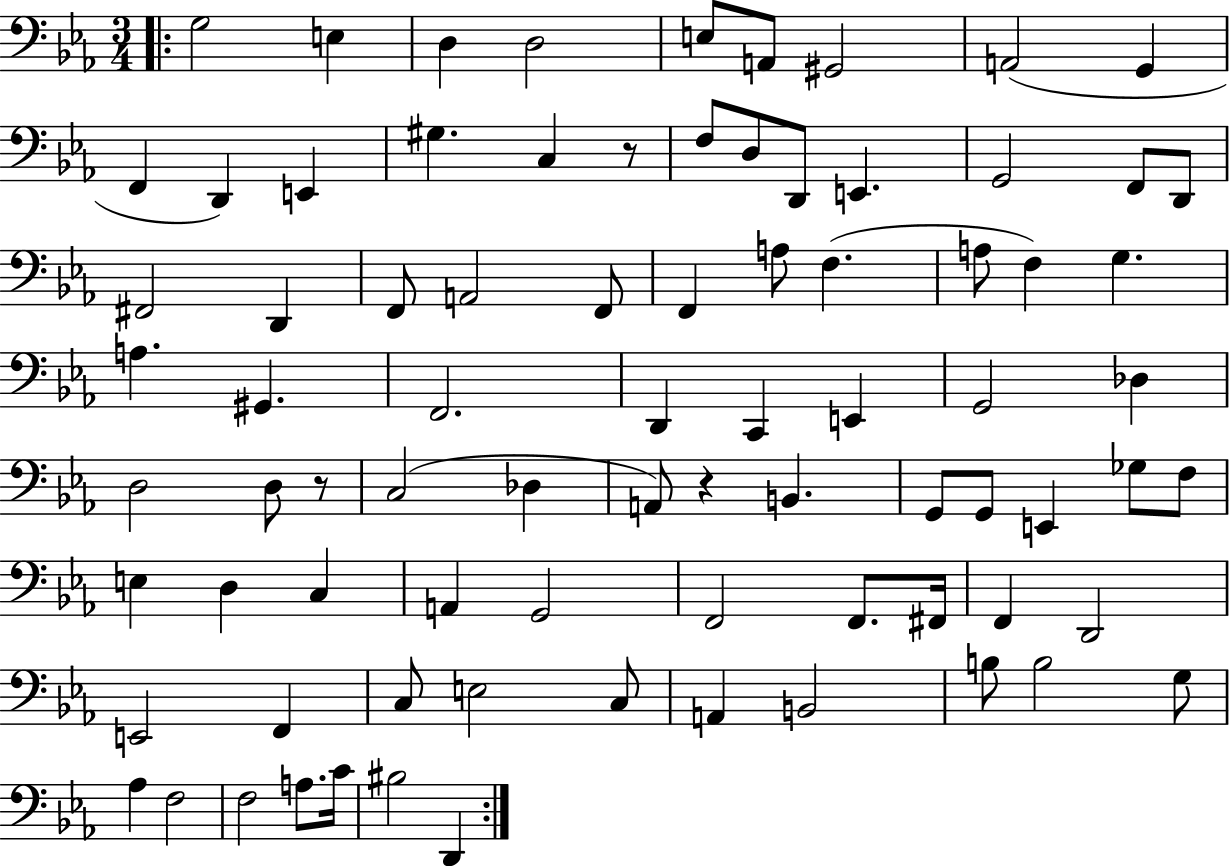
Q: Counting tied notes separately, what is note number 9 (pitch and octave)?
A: G2